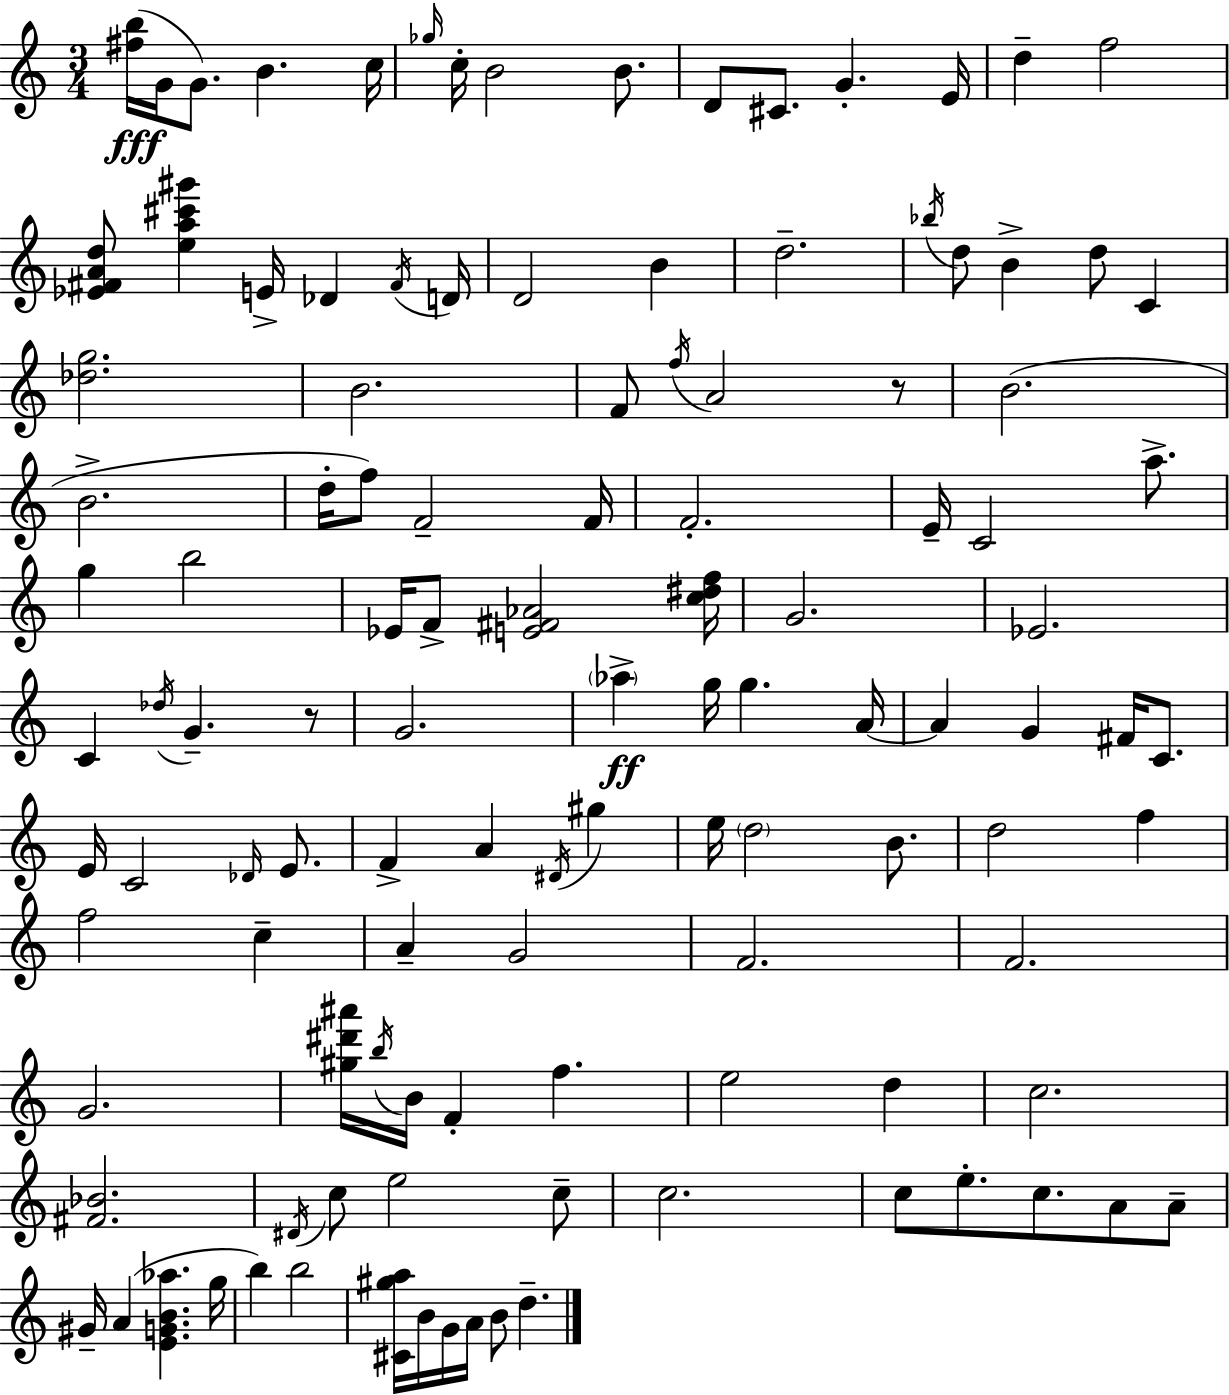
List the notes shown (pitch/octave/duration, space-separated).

[F#5,B5]/s G4/s G4/e. B4/q. C5/s {Gb5/s} C5/s B4/h B4/e. D4/e C#4/e. G4/q. E4/s D5/q F5/h [Eb4,F#4,A4,D5]/e [E5,A5,C#6,G#6]/q E4/s Db4/q {F#4/s} D4/s D4/h B4/q D5/h. {Bb5/s} D5/e B4/q D5/e C4/q [Db5,G5]/h. B4/h. F4/e {F5/s} A4/h R/e B4/h. B4/h. D5/s F5/e F4/h F4/s F4/h. E4/s C4/h A5/e. G5/q B5/h Eb4/s F4/e [E4,F#4,Ab4]/h [C5,D#5,F5]/s G4/h. Eb4/h. C4/q {Db5/s} G4/q. R/e G4/h. Ab5/q G5/s G5/q. A4/s A4/q G4/q F#4/s C4/e. E4/s C4/h {Db4/s} E4/e. F4/q A4/q {D#4/s} G#5/q E5/s D5/h B4/e. D5/h F5/q F5/h C5/q A4/q G4/h F4/h. F4/h. G4/h. [G#5,D#6,A#6]/s {B5/s} B4/s F4/q F5/q. E5/h D5/q C5/h. [F#4,Bb4]/h. {D#4/s} C5/e E5/h C5/e C5/h. C5/e E5/e. C5/e. A4/e A4/e G#4/s A4/q [E4,G4,B4,Ab5]/q. G5/s B5/q B5/h [C#4,G#5,A5]/s B4/s G4/s A4/s B4/e D5/q.